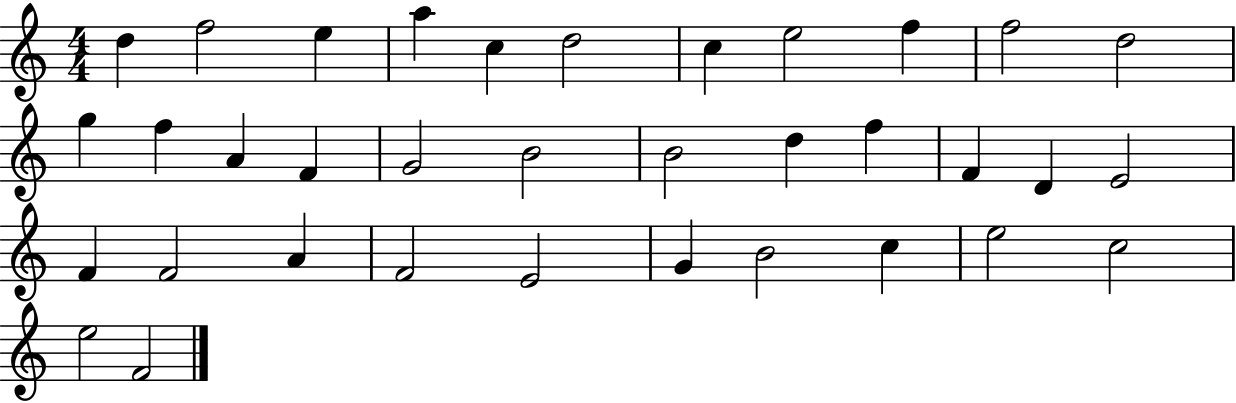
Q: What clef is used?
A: treble